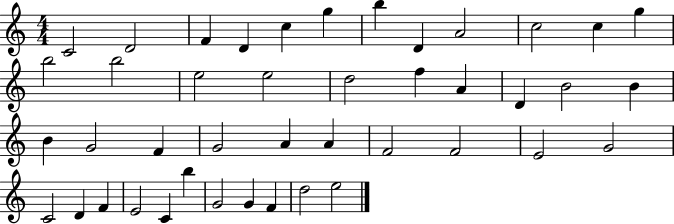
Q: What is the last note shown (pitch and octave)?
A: E5